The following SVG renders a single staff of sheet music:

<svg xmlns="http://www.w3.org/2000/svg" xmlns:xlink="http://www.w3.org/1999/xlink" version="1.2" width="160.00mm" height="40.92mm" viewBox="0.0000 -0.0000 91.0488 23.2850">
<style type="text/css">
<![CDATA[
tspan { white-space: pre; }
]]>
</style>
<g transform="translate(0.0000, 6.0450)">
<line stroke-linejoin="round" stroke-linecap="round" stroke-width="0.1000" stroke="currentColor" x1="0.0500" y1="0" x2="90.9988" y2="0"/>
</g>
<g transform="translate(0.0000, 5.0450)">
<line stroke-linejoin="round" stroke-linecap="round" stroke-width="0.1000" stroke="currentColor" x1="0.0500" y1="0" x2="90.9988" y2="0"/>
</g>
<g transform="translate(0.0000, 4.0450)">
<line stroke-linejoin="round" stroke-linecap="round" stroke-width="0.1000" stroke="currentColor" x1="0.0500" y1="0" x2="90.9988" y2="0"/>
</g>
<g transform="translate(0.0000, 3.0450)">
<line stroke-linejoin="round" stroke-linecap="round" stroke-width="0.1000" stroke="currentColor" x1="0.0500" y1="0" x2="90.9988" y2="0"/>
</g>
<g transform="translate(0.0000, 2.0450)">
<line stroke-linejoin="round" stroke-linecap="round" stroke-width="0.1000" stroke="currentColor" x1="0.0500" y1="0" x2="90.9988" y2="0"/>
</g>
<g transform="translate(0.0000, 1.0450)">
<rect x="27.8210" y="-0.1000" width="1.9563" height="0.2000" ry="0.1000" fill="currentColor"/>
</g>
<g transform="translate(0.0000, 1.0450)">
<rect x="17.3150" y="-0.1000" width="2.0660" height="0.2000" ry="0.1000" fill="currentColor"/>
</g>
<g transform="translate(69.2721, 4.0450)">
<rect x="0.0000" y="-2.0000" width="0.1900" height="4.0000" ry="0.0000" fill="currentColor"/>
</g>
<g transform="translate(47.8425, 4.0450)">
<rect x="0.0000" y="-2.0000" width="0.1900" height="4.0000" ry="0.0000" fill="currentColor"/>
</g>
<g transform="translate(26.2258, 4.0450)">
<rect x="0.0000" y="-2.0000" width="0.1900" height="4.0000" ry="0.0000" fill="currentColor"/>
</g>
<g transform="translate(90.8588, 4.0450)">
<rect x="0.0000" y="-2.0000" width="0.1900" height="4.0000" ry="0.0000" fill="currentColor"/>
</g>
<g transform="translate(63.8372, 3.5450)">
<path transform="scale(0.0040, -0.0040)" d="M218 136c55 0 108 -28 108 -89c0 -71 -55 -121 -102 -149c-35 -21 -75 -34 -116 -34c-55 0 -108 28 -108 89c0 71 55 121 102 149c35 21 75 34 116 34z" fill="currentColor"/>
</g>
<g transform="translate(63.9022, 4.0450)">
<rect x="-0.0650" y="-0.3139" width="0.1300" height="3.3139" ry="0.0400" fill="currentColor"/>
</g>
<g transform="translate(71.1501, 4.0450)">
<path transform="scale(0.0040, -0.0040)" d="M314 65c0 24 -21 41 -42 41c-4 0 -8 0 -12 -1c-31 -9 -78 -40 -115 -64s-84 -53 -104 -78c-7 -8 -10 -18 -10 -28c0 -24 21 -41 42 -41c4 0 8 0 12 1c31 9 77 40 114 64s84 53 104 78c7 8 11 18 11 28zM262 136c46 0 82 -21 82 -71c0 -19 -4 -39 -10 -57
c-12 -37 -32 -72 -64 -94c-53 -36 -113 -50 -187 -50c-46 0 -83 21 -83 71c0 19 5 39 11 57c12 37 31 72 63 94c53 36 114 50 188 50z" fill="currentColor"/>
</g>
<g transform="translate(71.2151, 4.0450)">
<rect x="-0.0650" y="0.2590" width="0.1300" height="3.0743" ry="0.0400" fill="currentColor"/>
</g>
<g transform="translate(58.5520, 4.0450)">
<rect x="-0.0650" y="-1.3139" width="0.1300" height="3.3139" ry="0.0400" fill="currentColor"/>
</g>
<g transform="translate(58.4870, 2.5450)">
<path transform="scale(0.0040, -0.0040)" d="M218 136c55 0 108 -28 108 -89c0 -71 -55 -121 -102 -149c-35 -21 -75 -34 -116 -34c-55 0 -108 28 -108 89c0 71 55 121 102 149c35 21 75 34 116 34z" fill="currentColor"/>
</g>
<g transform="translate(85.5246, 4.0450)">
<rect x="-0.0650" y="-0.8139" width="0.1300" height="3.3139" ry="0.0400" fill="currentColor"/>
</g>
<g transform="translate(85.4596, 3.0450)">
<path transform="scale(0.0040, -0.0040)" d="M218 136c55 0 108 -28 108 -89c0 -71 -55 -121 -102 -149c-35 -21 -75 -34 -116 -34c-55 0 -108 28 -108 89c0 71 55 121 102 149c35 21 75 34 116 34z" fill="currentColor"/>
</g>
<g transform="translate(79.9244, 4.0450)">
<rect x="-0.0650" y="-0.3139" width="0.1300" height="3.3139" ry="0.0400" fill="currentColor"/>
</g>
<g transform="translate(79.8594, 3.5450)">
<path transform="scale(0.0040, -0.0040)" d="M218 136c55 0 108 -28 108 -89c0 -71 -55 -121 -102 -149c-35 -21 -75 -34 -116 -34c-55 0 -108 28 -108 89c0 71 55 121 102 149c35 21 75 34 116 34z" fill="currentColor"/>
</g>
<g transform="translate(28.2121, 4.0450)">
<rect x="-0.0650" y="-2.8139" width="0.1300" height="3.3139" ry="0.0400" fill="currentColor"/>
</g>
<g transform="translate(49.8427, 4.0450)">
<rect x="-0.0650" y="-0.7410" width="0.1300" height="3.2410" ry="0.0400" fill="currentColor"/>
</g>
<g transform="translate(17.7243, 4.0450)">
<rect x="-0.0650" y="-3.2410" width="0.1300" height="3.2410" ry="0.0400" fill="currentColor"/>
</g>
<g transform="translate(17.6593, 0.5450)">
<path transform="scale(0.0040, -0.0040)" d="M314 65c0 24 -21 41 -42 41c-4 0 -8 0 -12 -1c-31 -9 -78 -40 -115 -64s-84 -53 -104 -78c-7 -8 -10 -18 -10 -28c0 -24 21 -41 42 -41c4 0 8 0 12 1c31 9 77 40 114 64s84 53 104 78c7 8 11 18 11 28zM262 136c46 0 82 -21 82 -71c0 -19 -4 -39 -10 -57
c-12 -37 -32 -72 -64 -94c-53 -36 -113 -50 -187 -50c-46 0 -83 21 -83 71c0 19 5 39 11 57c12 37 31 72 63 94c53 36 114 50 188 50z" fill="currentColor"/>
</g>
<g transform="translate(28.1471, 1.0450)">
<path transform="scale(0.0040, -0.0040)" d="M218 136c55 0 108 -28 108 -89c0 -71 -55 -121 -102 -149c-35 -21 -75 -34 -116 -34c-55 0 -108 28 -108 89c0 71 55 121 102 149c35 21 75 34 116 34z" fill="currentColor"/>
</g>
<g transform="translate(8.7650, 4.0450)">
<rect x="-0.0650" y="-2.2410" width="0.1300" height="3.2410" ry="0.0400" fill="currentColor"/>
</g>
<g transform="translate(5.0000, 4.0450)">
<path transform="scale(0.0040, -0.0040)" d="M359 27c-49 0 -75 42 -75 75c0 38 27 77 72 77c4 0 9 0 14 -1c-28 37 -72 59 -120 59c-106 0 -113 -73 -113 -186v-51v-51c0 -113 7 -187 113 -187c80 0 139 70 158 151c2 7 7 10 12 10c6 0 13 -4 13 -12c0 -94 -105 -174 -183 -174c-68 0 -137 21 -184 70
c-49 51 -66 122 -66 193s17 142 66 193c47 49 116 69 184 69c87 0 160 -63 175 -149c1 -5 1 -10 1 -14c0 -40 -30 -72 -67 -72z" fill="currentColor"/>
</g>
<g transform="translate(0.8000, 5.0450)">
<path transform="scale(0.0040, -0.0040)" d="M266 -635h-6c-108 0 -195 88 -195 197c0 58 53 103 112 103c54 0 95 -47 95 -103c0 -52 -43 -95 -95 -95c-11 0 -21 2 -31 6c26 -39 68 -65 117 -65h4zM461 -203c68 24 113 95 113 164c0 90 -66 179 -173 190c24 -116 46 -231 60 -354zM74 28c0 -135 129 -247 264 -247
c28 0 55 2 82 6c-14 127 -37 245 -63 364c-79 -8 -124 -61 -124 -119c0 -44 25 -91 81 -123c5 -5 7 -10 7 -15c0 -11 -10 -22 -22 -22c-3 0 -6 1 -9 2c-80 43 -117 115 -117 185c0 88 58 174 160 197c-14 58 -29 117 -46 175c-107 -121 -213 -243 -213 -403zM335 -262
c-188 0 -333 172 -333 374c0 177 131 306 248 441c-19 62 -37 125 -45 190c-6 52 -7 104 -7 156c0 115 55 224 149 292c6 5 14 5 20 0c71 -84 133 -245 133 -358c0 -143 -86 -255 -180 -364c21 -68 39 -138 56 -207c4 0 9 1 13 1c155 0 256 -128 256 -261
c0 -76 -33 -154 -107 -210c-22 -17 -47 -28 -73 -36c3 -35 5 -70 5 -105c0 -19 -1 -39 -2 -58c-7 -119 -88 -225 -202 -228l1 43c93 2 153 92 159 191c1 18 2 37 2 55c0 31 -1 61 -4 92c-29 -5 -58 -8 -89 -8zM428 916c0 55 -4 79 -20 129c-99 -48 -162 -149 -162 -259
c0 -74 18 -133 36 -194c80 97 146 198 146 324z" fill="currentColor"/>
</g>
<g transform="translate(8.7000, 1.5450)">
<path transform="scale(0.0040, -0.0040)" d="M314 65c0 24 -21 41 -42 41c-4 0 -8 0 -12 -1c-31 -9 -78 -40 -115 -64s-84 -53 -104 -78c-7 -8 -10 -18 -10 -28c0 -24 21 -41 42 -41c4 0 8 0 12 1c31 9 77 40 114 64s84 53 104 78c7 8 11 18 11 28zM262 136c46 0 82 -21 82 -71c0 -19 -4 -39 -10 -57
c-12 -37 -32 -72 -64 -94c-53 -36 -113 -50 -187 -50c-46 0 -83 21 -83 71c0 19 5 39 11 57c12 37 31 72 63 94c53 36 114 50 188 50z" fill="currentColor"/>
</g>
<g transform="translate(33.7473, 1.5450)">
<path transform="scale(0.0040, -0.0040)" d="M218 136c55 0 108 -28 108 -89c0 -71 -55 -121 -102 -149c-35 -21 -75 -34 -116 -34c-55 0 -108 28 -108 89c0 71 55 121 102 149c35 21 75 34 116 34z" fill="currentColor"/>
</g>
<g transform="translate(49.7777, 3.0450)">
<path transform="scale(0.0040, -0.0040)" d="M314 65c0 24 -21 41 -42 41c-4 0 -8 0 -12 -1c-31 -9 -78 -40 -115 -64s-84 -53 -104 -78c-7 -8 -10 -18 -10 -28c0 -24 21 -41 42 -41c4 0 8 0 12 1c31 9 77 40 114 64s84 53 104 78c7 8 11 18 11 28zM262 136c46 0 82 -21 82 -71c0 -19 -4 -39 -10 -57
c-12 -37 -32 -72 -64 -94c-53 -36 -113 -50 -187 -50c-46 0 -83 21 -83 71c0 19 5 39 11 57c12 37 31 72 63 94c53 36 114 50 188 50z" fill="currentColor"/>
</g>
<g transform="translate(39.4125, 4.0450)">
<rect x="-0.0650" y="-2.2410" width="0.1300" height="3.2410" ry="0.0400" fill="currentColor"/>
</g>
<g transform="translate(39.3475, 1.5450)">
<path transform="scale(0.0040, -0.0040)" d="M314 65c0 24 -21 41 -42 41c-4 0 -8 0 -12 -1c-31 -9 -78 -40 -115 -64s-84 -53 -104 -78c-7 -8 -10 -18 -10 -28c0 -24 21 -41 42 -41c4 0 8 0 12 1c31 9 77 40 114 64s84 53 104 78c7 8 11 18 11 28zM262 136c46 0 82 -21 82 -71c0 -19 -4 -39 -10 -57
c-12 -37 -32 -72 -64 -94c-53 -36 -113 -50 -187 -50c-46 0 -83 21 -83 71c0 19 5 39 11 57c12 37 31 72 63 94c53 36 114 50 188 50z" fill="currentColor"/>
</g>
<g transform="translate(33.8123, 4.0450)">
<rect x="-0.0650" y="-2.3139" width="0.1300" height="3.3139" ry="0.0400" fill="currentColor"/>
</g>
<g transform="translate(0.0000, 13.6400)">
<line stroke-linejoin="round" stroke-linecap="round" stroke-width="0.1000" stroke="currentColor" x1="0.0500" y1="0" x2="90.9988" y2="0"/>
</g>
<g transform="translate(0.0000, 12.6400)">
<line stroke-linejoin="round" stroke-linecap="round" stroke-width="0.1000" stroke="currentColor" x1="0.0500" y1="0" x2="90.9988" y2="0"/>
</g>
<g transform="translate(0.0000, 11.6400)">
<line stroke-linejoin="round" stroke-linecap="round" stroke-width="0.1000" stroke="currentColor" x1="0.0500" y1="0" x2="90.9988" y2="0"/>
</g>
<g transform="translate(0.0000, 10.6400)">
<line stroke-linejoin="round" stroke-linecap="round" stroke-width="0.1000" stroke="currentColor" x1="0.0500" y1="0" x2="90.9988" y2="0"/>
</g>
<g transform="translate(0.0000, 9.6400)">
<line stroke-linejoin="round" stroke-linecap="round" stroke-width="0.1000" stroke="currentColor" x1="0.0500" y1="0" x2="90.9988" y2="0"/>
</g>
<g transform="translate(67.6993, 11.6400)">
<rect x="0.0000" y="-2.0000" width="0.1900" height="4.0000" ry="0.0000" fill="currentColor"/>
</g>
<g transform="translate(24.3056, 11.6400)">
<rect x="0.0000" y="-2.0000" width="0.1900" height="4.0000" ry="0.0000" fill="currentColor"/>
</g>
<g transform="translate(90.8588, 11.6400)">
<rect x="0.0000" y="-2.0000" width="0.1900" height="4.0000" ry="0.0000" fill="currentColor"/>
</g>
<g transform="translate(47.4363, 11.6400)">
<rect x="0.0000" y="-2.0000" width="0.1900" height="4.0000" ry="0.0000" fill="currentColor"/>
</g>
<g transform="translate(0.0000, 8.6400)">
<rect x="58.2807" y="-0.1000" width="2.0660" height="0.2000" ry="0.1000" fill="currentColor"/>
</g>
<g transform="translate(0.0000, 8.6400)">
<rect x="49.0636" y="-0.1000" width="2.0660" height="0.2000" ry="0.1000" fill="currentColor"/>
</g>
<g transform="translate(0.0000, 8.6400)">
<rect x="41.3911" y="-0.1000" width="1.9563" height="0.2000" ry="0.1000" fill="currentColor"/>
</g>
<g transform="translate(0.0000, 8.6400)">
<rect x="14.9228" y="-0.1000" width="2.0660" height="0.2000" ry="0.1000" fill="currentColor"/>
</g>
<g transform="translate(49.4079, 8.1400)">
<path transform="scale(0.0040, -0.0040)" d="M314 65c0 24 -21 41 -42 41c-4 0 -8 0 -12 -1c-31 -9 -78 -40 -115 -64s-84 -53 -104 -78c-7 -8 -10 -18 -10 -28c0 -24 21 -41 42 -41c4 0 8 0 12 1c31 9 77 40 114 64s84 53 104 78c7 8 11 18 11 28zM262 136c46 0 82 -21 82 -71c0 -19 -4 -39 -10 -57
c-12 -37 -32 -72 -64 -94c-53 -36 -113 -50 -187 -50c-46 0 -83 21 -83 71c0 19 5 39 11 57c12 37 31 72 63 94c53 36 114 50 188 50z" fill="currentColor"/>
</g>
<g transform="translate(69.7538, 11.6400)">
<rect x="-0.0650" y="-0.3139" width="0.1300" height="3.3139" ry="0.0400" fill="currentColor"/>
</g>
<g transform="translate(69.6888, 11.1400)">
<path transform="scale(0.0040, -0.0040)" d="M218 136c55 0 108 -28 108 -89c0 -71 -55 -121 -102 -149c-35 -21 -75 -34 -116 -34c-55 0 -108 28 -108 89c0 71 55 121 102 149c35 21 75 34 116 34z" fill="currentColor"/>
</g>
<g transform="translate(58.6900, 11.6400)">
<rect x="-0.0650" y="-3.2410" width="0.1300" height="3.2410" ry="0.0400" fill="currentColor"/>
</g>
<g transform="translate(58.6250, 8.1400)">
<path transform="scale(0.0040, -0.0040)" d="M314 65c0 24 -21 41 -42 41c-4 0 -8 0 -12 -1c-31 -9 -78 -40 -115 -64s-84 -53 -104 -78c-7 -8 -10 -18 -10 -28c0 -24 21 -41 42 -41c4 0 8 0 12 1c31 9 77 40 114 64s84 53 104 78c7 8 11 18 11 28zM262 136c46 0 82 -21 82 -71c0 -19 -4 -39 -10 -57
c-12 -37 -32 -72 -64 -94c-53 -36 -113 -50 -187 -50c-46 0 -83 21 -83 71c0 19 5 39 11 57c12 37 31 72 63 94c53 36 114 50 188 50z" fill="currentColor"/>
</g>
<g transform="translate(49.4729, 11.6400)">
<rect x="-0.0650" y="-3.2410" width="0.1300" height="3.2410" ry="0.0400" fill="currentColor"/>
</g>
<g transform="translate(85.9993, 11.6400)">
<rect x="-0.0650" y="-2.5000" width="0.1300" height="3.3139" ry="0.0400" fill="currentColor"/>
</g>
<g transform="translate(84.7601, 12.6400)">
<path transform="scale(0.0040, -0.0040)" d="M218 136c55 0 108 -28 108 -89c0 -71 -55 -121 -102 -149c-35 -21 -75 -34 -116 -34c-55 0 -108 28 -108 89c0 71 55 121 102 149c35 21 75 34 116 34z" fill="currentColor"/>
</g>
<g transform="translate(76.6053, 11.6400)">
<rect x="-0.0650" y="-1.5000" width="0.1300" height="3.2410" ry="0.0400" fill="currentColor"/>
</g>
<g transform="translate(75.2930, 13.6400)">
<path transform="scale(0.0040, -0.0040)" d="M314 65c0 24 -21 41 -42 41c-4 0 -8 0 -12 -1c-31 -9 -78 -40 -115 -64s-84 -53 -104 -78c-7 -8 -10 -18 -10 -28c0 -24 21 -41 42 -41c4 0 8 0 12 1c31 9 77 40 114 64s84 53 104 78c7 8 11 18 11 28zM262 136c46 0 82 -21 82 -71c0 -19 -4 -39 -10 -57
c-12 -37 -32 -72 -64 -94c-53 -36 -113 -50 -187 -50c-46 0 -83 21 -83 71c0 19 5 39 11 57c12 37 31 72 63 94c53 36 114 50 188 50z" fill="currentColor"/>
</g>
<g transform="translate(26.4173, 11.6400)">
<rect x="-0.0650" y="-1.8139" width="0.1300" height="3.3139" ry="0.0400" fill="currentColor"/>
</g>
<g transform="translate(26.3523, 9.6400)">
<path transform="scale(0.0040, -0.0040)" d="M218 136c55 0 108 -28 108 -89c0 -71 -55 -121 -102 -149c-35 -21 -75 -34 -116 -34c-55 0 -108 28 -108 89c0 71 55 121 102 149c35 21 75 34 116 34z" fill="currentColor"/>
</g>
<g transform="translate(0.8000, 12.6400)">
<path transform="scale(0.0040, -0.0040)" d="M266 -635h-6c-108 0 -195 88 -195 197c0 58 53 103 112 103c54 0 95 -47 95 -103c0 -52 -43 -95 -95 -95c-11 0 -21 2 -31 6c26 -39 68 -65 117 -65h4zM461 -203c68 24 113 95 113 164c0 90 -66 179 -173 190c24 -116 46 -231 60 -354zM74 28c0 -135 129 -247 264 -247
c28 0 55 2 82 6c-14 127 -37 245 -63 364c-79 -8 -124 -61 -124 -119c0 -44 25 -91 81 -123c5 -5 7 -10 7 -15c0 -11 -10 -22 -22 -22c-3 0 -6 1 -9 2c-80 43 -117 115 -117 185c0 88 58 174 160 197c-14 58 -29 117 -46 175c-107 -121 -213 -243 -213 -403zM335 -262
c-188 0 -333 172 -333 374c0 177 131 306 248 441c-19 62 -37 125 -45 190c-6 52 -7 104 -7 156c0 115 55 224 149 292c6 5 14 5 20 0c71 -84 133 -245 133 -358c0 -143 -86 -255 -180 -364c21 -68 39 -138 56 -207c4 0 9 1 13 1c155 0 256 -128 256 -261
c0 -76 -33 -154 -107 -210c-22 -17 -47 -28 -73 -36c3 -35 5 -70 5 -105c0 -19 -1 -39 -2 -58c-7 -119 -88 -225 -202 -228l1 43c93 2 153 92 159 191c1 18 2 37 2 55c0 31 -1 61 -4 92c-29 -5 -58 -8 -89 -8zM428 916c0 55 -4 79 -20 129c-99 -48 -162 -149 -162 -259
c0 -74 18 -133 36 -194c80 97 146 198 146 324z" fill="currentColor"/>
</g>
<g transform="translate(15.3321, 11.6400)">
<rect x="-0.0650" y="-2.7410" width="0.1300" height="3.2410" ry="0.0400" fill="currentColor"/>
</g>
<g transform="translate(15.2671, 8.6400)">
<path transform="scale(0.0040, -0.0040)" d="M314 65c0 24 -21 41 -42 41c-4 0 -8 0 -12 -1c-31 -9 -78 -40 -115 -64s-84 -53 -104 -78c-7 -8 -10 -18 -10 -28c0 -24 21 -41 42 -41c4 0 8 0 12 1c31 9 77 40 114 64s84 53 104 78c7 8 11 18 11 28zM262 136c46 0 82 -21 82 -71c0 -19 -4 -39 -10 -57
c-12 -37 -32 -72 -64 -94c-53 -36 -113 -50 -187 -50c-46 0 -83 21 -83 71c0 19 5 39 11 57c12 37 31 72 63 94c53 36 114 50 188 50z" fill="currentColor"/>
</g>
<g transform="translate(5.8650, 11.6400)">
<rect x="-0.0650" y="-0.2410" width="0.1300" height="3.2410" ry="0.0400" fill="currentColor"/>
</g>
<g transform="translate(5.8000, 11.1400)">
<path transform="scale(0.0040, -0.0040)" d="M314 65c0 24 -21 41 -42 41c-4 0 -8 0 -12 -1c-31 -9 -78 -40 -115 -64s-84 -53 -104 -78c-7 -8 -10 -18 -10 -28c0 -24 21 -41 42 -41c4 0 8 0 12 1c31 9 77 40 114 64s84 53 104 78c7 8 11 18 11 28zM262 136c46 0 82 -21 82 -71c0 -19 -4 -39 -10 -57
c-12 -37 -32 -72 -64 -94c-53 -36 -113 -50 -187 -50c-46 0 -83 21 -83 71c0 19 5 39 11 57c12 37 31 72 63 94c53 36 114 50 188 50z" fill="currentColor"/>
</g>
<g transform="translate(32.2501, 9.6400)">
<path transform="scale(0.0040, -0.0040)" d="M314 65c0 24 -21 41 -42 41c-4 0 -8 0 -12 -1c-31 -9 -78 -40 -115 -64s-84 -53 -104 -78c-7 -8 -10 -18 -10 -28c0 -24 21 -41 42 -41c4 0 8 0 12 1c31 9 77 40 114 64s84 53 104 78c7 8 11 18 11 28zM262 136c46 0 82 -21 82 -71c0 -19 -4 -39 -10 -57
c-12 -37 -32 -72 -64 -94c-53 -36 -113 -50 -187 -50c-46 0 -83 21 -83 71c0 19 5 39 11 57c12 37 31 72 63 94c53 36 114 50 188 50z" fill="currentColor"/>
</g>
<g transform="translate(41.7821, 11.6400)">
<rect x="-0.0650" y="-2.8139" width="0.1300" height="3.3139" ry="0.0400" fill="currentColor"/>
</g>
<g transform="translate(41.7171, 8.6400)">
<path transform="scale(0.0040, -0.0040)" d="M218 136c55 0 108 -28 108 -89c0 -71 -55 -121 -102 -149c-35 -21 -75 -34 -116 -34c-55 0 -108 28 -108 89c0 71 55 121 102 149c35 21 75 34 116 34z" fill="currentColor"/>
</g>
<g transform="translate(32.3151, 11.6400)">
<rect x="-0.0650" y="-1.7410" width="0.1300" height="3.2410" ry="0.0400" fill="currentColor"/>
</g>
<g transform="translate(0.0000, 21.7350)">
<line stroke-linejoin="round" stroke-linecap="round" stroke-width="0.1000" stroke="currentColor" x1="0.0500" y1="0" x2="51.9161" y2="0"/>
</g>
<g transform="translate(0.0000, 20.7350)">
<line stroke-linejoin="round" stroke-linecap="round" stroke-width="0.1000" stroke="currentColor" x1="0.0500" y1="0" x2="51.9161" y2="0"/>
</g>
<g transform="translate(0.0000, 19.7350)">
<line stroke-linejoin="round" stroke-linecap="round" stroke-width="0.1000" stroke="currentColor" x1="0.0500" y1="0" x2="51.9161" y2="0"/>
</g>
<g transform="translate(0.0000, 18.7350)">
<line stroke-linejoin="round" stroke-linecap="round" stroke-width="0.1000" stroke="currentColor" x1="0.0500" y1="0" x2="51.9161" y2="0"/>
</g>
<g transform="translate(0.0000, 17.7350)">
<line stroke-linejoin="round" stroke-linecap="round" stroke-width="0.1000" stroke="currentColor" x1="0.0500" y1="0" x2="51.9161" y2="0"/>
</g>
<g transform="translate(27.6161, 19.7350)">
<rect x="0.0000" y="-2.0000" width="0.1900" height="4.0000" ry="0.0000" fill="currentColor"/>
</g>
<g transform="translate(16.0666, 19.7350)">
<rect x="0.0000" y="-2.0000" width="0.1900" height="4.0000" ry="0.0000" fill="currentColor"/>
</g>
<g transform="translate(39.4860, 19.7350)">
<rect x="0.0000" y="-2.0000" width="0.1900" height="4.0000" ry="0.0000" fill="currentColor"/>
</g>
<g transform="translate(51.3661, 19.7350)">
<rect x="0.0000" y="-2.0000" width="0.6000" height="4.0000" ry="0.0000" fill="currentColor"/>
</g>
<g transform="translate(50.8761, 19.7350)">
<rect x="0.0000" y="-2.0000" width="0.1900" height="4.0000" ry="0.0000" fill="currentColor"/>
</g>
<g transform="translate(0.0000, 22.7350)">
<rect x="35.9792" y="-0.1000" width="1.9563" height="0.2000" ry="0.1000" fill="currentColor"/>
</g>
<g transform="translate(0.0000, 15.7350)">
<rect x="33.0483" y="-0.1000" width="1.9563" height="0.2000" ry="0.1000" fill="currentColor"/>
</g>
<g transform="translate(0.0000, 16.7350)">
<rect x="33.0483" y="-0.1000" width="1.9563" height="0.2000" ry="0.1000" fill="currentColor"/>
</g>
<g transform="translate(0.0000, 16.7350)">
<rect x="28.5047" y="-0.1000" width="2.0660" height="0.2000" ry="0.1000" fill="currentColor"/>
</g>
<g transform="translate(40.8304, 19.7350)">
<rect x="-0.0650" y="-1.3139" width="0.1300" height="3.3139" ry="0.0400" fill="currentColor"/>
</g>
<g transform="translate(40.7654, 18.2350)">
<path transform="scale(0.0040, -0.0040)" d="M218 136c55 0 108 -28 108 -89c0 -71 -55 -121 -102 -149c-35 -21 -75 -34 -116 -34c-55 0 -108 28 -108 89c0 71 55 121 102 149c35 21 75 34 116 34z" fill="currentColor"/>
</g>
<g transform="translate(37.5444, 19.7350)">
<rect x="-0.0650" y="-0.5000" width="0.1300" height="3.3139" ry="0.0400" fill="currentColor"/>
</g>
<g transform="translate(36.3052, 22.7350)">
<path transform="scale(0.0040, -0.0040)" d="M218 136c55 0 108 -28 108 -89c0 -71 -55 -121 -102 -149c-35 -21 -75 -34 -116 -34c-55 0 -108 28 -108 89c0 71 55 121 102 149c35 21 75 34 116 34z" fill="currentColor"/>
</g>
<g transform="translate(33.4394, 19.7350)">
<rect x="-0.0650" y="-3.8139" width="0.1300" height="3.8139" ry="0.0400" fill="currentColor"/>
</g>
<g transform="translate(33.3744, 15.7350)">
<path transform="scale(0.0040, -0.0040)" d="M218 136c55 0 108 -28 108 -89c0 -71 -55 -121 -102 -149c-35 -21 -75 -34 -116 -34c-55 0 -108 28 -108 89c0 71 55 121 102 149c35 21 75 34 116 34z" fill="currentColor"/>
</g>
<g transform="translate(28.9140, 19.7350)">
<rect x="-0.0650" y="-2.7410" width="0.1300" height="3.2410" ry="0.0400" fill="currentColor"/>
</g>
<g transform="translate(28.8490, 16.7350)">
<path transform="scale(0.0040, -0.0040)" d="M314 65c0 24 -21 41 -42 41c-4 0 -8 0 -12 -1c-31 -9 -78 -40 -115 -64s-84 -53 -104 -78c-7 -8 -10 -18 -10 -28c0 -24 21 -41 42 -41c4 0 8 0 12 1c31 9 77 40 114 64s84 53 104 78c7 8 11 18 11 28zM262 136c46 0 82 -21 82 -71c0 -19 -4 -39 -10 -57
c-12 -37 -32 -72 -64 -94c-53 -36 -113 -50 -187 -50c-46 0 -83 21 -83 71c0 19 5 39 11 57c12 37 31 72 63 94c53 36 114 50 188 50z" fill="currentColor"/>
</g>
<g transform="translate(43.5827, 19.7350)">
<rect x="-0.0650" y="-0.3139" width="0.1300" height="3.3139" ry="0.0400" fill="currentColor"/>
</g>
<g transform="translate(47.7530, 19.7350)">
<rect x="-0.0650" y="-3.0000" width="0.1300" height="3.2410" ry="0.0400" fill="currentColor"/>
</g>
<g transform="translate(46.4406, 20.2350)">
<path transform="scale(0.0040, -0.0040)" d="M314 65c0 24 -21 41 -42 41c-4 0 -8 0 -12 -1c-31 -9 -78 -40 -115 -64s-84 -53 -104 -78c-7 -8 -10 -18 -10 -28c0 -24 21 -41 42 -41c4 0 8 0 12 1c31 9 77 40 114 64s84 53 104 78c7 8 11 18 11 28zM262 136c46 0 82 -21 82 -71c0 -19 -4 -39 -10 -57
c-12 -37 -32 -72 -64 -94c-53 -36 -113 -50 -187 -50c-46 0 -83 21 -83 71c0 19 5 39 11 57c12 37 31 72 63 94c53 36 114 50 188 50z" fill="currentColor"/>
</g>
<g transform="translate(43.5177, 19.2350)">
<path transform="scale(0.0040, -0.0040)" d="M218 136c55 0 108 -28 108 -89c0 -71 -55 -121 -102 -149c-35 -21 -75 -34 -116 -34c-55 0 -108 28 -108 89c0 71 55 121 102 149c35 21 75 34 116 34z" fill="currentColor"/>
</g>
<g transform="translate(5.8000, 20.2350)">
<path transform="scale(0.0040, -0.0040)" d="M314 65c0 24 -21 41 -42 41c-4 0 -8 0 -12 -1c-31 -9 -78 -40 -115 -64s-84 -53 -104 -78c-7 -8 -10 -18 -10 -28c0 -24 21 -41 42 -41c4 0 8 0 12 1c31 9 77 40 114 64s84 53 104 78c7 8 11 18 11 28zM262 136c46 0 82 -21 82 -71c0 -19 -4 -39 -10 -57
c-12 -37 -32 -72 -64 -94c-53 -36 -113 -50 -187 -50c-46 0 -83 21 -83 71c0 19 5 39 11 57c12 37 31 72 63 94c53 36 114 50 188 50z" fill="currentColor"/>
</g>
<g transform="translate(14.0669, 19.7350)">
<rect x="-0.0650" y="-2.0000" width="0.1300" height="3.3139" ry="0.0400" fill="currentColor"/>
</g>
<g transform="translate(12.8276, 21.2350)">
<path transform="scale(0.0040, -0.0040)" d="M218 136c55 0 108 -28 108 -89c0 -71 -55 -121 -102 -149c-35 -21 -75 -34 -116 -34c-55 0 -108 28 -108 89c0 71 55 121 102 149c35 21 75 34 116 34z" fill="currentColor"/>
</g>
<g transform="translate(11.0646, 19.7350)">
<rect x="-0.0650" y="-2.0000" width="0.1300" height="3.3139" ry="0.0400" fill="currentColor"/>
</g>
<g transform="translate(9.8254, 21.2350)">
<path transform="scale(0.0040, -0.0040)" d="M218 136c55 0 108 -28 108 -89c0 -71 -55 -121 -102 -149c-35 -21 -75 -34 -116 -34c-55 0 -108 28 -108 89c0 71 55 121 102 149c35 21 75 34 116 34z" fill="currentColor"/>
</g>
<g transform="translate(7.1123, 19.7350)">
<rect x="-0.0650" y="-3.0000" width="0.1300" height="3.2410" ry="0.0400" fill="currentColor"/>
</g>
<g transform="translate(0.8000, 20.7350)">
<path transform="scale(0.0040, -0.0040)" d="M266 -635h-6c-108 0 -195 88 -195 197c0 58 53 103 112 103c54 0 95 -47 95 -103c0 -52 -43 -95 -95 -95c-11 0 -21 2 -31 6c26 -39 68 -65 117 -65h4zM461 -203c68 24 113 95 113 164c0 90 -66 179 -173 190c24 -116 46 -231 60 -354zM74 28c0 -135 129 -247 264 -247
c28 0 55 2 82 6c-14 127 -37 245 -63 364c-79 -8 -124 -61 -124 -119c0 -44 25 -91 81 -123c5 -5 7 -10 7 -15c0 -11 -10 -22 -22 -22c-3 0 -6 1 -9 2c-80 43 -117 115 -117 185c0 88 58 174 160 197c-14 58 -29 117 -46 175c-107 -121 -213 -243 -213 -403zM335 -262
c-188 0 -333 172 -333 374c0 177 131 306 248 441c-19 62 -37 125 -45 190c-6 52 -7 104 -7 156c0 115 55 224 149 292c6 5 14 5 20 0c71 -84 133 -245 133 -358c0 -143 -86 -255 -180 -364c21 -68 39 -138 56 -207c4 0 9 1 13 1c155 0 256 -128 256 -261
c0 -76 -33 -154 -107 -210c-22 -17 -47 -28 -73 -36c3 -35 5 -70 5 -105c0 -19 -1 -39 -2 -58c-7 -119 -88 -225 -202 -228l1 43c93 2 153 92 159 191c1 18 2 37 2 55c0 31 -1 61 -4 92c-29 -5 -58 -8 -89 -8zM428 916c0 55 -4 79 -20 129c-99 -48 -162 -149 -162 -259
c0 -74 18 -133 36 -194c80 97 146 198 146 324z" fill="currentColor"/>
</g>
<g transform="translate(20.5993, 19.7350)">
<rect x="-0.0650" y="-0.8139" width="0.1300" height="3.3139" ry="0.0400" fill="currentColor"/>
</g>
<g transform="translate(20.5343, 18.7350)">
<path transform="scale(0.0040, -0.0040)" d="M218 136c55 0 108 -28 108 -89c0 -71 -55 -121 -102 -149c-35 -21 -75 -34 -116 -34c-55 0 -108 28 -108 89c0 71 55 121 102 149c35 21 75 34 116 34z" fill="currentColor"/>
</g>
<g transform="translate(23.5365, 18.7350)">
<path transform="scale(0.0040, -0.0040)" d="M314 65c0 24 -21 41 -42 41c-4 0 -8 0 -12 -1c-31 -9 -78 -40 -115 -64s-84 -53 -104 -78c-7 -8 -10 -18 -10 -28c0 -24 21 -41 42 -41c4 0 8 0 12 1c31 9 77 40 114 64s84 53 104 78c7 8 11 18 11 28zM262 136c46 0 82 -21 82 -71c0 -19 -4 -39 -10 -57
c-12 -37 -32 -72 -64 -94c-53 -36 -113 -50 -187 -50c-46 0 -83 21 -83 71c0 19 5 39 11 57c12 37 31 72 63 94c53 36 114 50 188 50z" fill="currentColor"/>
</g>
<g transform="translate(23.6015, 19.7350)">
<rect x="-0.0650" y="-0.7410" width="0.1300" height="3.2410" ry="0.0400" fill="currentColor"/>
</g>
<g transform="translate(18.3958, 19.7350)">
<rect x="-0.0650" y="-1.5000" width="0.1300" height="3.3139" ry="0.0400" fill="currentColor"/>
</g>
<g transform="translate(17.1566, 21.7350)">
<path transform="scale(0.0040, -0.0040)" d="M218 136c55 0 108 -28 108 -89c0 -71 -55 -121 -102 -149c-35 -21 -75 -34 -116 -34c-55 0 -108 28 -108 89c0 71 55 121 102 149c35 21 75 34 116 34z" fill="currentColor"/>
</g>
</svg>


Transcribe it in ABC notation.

X:1
T:
M:C
L:1/8
K:C
g4 b4 | a2 g2 g4 | d4 e2 c2 | B4 c2 d2 |
c4 a4 | f2 f4 a2 | b4 b4 | c2 E4 G2 |
A4 F2 F2 | E2 d2 d4 | a4 c'2 C2 | e2 c2 A4 |]